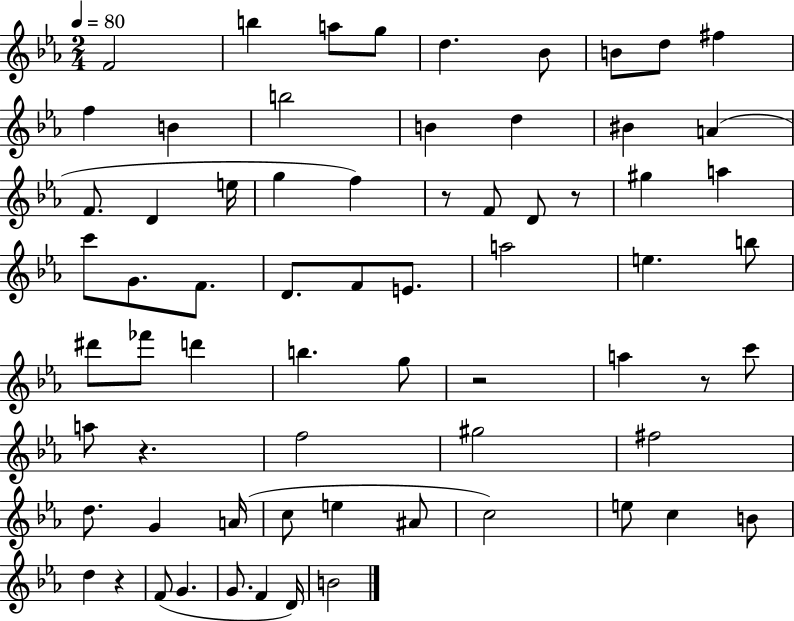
X:1
T:
M:2/4
L:1/8
Q:1/4=80
K:Eb
F4 | =b2 =a g | d3 B | =B d ^f2 |
f2 =B2 | =b4 | =B2 d2 | ^B2 (=A2 |
F3/2 D2 =e/2 | g2 f2) | z F D z | ^g2 =a2 |
c' G3/2 F3/2 | D3/2 F =E3/2 | =a4 | =e3 =b |
^d' _f' =d'2 | =b3 g | z4 | =a2 z c' |
=a z3 | f4 | ^g4 | ^f4 |
d3/2 G2 (=A/2 | c =e2 ^A | c4) | =e c2 =B |
d2 z2 | (F G3 | G3/2 F2 D/2) | =B4 |]